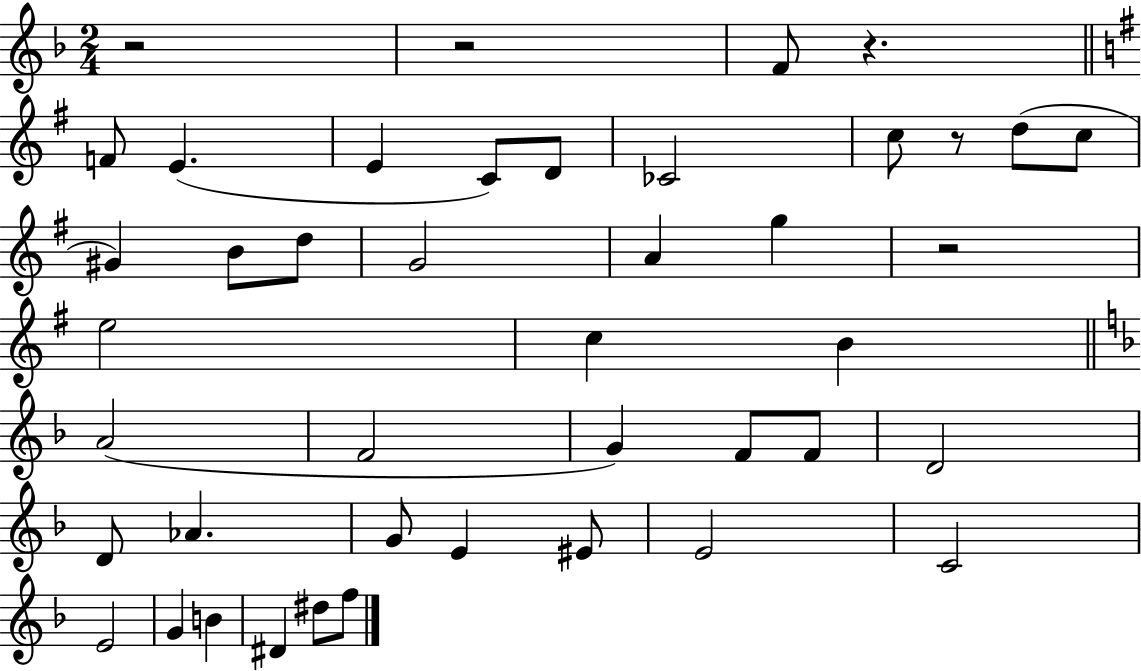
X:1
T:
M:2/4
L:1/8
K:F
z4 | z4 | F z3 ||
K:Em
=F (E3 | E2 C) D | _C4 | c z (d c |
^G2) B d | G4 | A2 g2 | z4 |
e4 | c2 B2 ||
K:F
(A4 | F4 | G2) F F | D4 |
D _A3 | G E2 ^E | E4 | C4 |
E4 | G2 =B2 | ^D2 ^d f |]